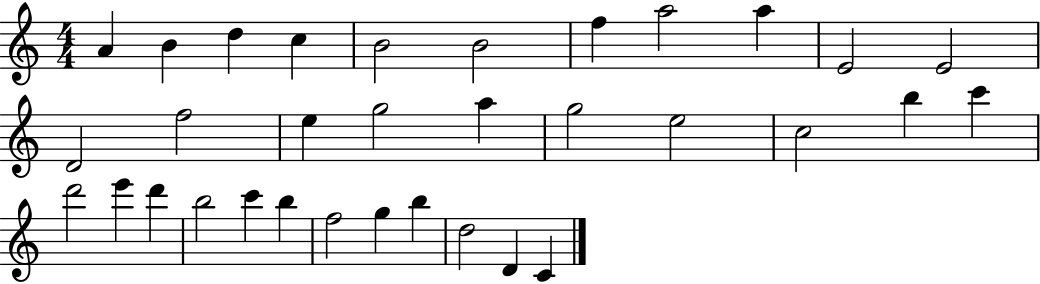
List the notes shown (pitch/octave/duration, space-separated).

A4/q B4/q D5/q C5/q B4/h B4/h F5/q A5/h A5/q E4/h E4/h D4/h F5/h E5/q G5/h A5/q G5/h E5/h C5/h B5/q C6/q D6/h E6/q D6/q B5/h C6/q B5/q F5/h G5/q B5/q D5/h D4/q C4/q